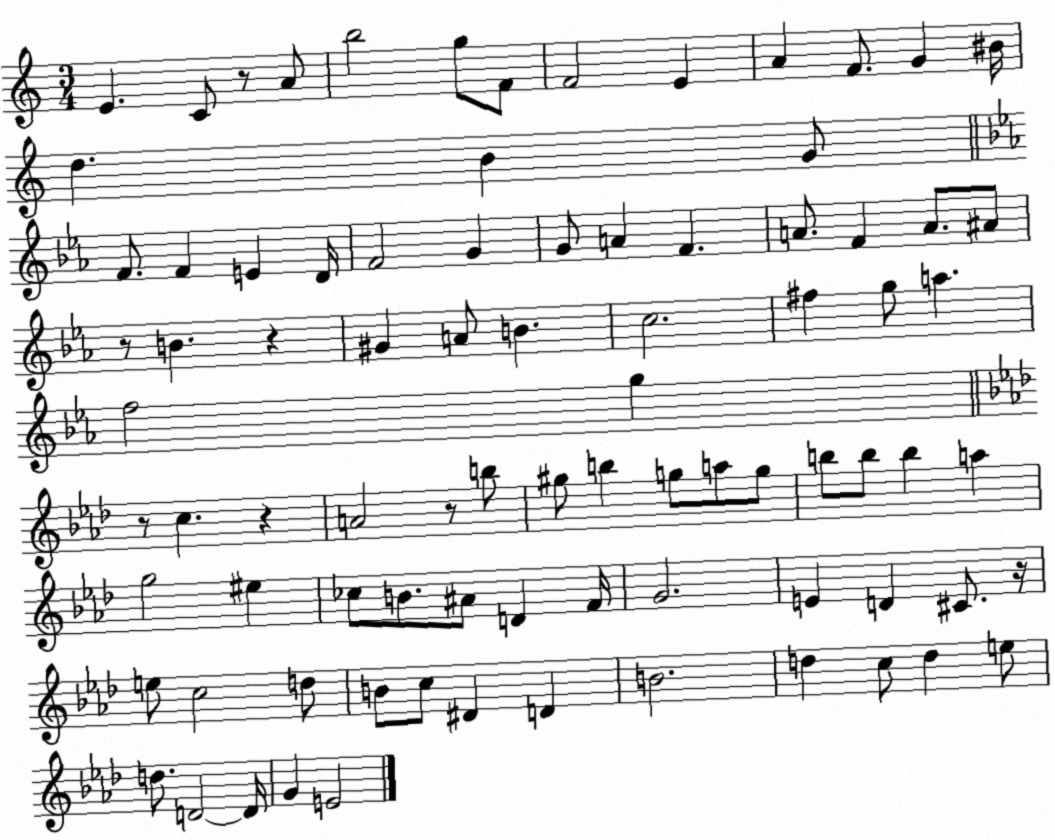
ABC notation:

X:1
T:
M:3/4
L:1/8
K:C
E3 C z A | b4 g F | F4 E2 | A2 F3/2 G2 ^B/2 |
d3 B2 G ||
K:Eb
F3/2 F2 =E2 D/2 | F4 G2 | G =A2 F3 | =A3/2 F2 =A3/2 ^A |
z =B3 z2 | ^G2 =A =B3 | c6 | ^f2 g =a3 |
f4 g2 ||
K:Ab
z c3 z2 | =A4 z =b | ^g =b2 =g =a =g | =b =b =b2 =a2 |
g4 ^e2 | _c =B3/2 ^A =D2 F/2 | G6 | =E2 =D2 ^C3/2 z/2 |
=e c4 =d | =B c ^D2 =D2 | =B6 | =d2 c =d2 =e |
=d3/2 =D4- =D/2 | G2 =E4 |]